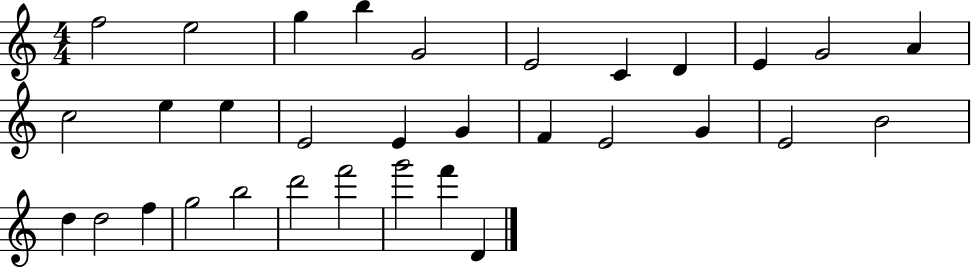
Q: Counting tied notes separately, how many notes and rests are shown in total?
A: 32